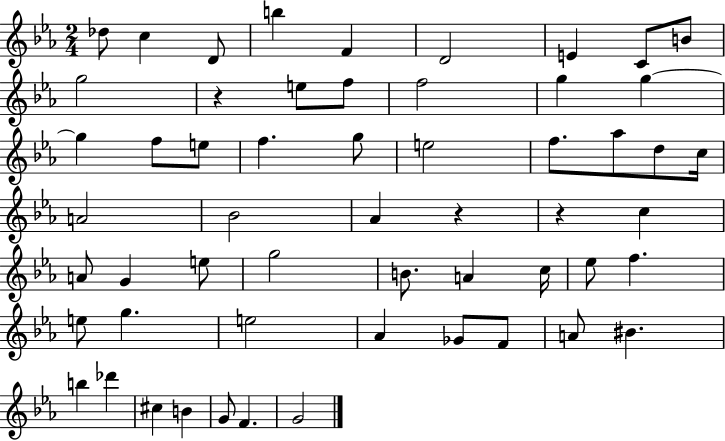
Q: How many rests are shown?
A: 3